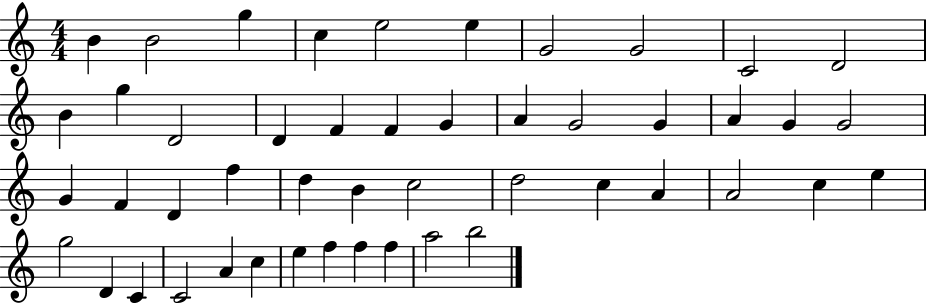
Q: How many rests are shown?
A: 0